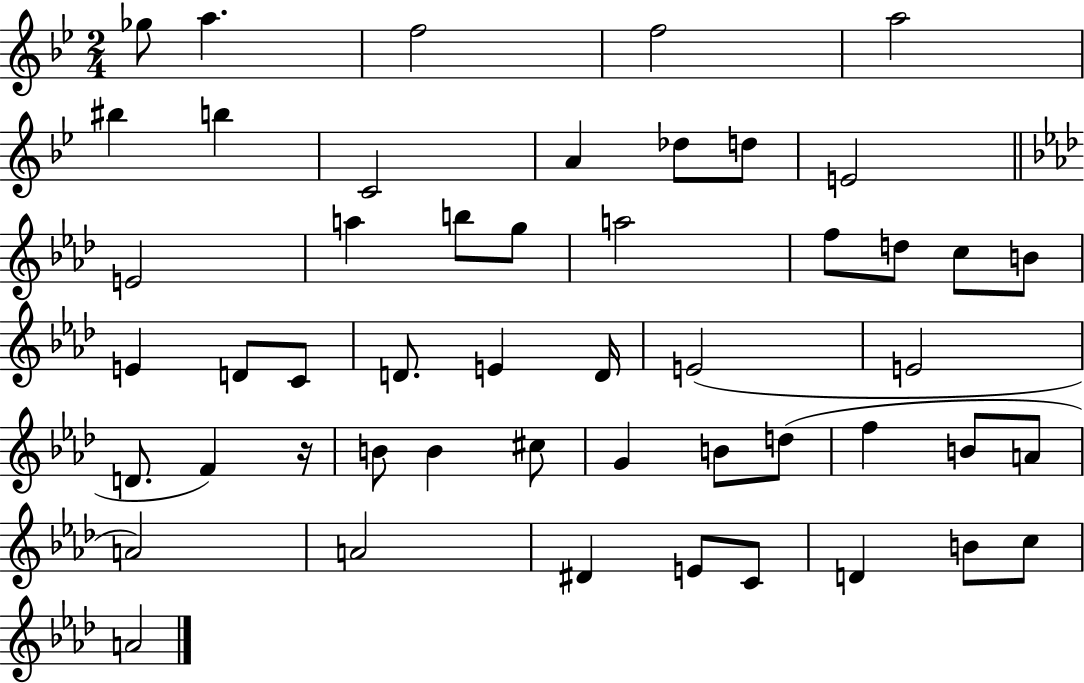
Gb5/e A5/q. F5/h F5/h A5/h B#5/q B5/q C4/h A4/q Db5/e D5/e E4/h E4/h A5/q B5/e G5/e A5/h F5/e D5/e C5/e B4/e E4/q D4/e C4/e D4/e. E4/q D4/s E4/h E4/h D4/e. F4/q R/s B4/e B4/q C#5/e G4/q B4/e D5/e F5/q B4/e A4/e A4/h A4/h D#4/q E4/e C4/e D4/q B4/e C5/e A4/h